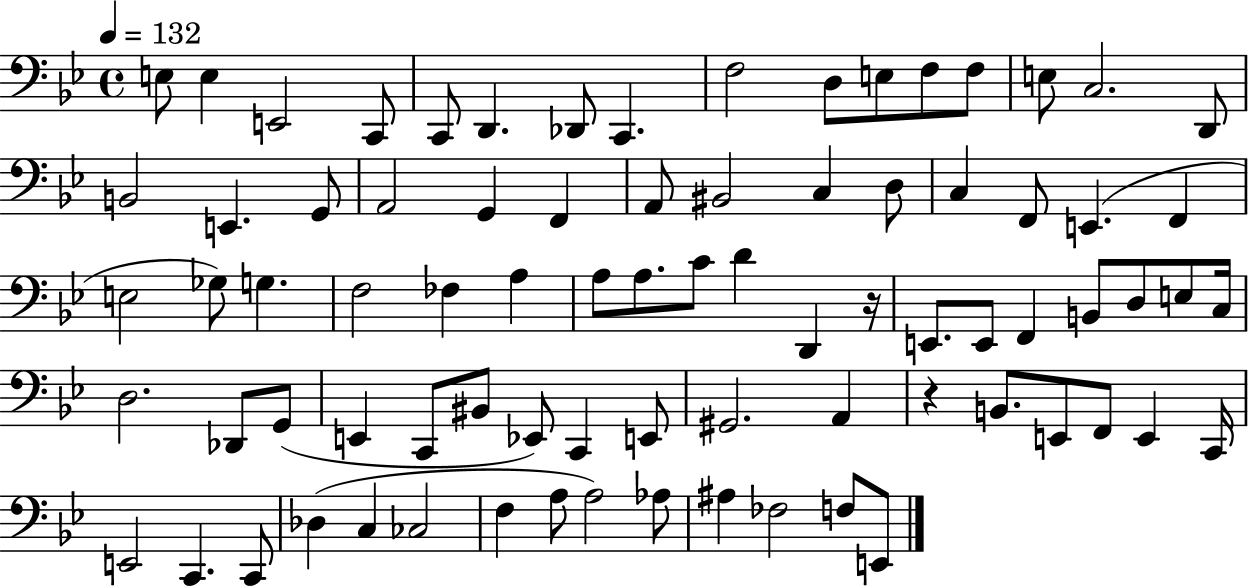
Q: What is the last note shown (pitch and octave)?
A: E2